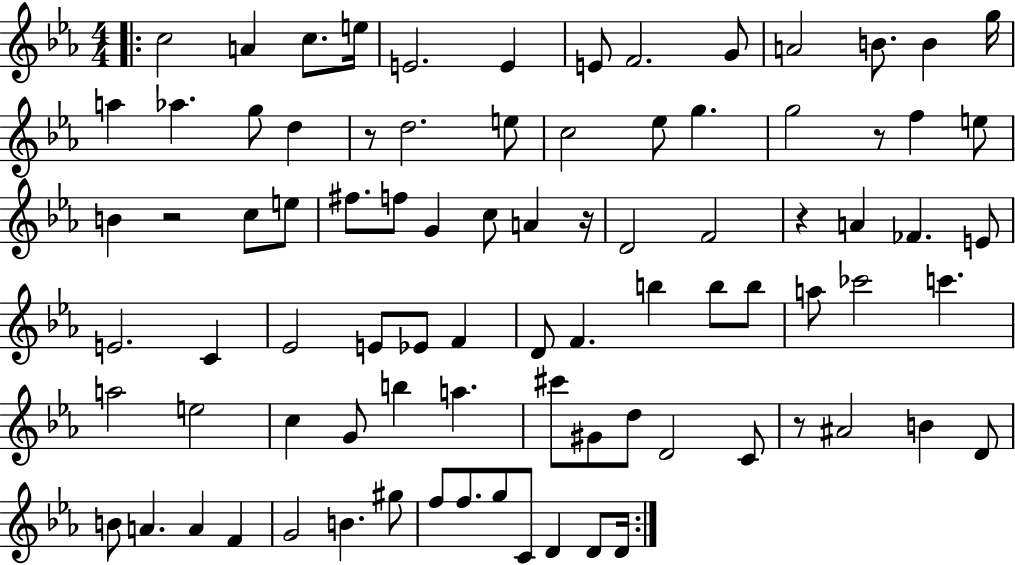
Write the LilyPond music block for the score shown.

{
  \clef treble
  \numericTimeSignature
  \time 4/4
  \key ees \major
  \repeat volta 2 { \bar ".|:" c''2 a'4 c''8. e''16 | e'2. e'4 | e'8 f'2. g'8 | a'2 b'8. b'4 g''16 | \break a''4 aes''4. g''8 d''4 | r8 d''2. e''8 | c''2 ees''8 g''4. | g''2 r8 f''4 e''8 | \break b'4 r2 c''8 e''8 | fis''8. f''8 g'4 c''8 a'4 r16 | d'2 f'2 | r4 a'4 fes'4. e'8 | \break e'2. c'4 | ees'2 e'8 ees'8 f'4 | d'8 f'4. b''4 b''8 b''8 | a''8 ces'''2 c'''4. | \break a''2 e''2 | c''4 g'8 b''4 a''4. | cis'''8 gis'8 d''8 d'2 c'8 | r8 ais'2 b'4 d'8 | \break b'8 a'4. a'4 f'4 | g'2 b'4. gis''8 | f''8 f''8. g''8 c'8 d'4 d'8 d'16 | }
}